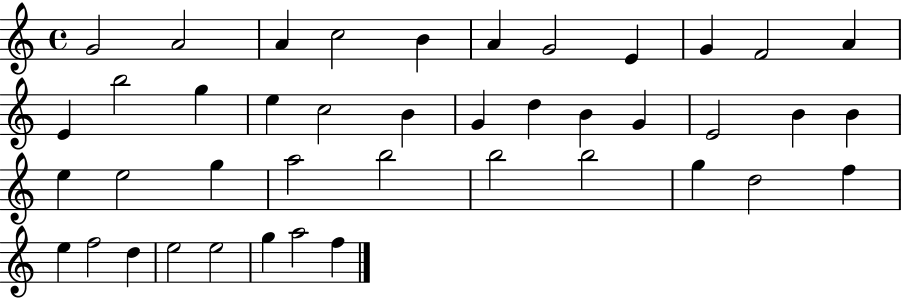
G4/h A4/h A4/q C5/h B4/q A4/q G4/h E4/q G4/q F4/h A4/q E4/q B5/h G5/q E5/q C5/h B4/q G4/q D5/q B4/q G4/q E4/h B4/q B4/q E5/q E5/h G5/q A5/h B5/h B5/h B5/h G5/q D5/h F5/q E5/q F5/h D5/q E5/h E5/h G5/q A5/h F5/q